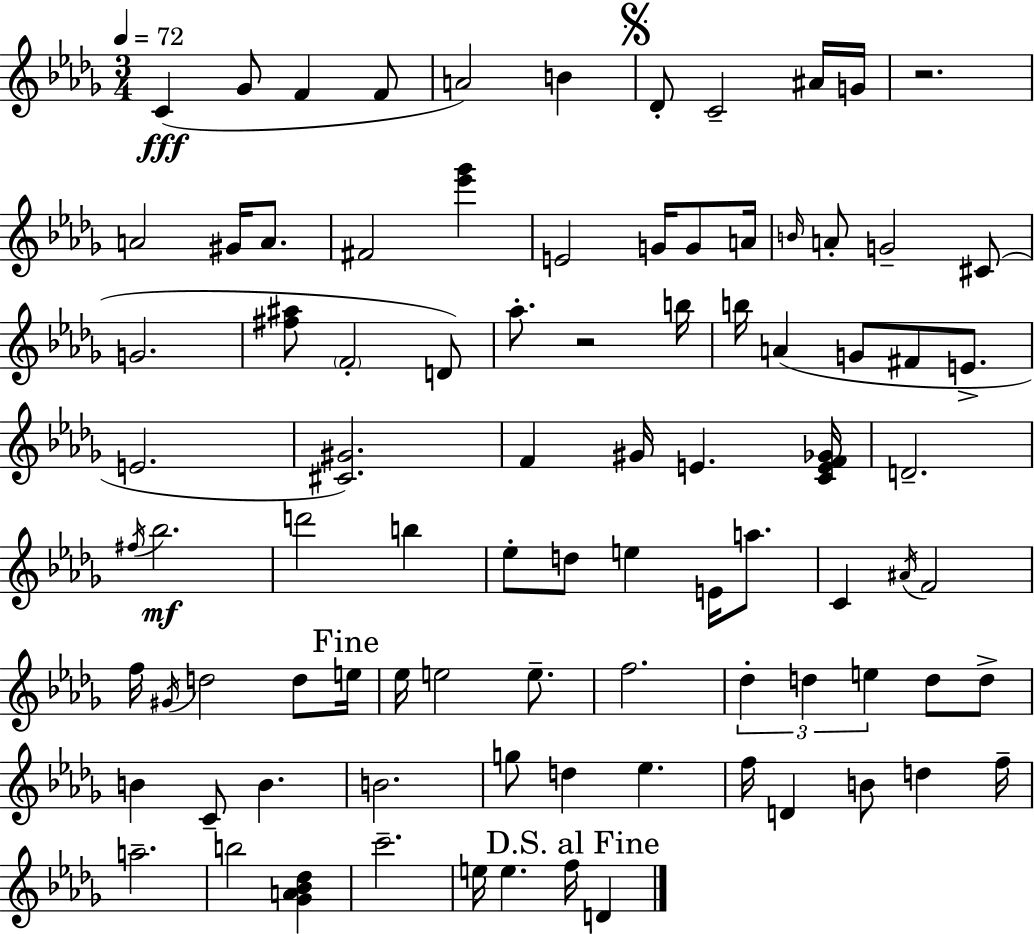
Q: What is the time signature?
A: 3/4